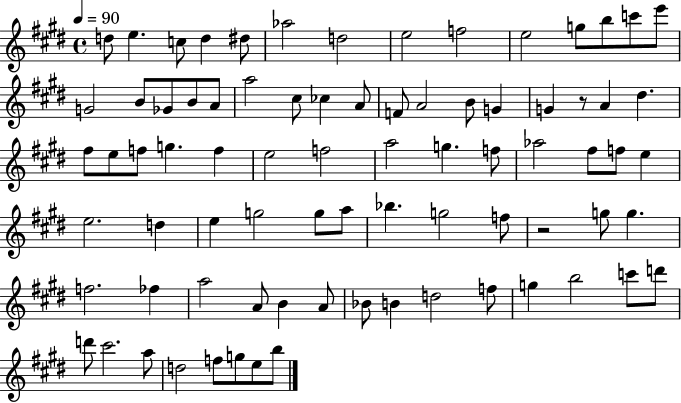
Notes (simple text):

D5/e E5/q. C5/e D5/q D#5/e Ab5/h D5/h E5/h F5/h E5/h G5/e B5/e C6/e E6/e G4/h B4/e Gb4/e B4/e A4/e A5/h C#5/e Cb5/q A4/e F4/e A4/h B4/e G4/q G4/q R/e A4/q D#5/q. F#5/e E5/e F5/e G5/q. F5/q E5/h F5/h A5/h G5/q. F5/e Ab5/h F#5/e F5/e E5/q E5/h. D5/q E5/q G5/h G5/e A5/e Bb5/q. G5/h F5/e R/h G5/e G5/q. F5/h. Fb5/q A5/h A4/e B4/q A4/e Bb4/e B4/q D5/h F5/e G5/q B5/h C6/e D6/e D6/e C#6/h. A5/e D5/h F5/e G5/e E5/e B5/e